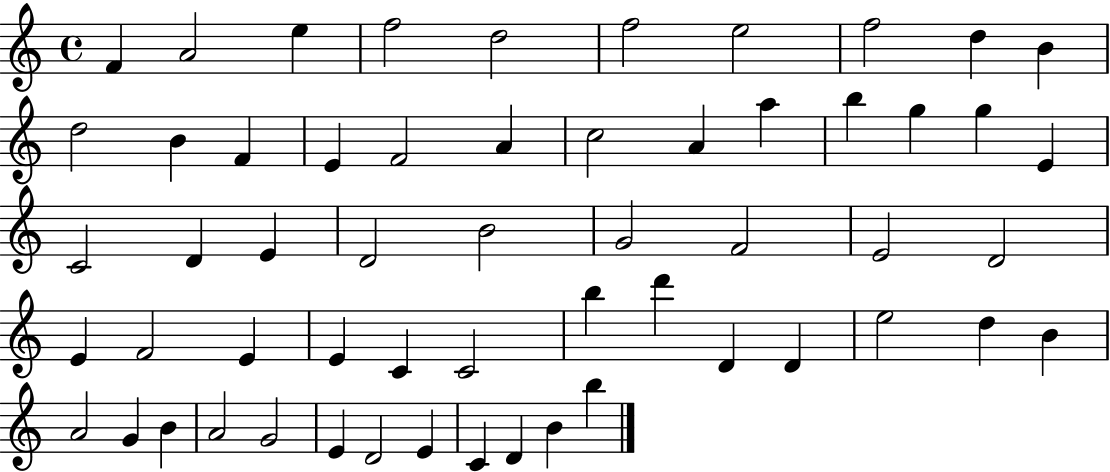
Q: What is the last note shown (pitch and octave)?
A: B5